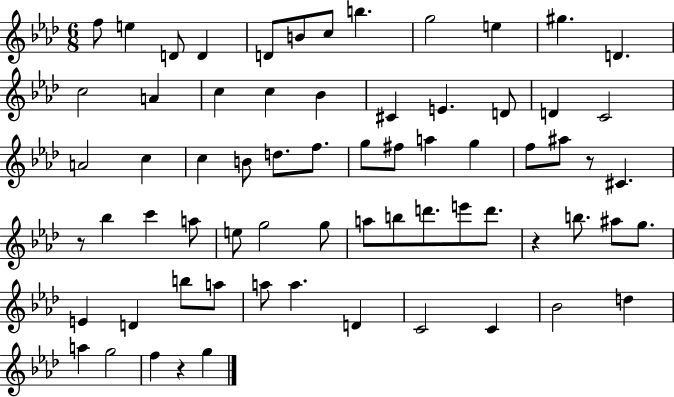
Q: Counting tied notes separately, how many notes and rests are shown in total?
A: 68